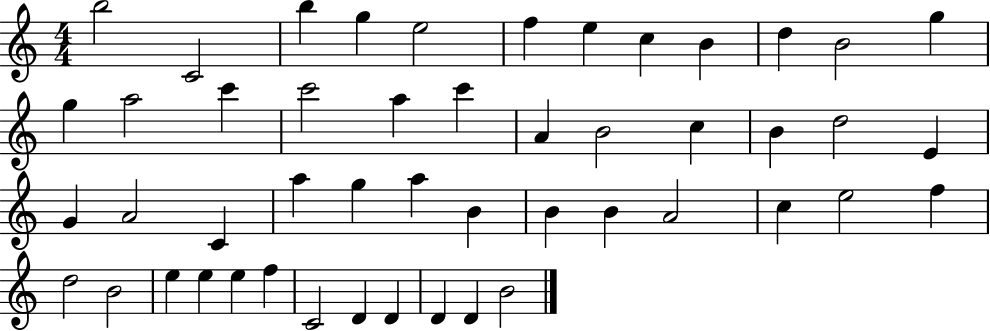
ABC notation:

X:1
T:
M:4/4
L:1/8
K:C
b4 C4 | b2 g2 e4 | f2 e2 c2 B2 | d2 B4 g2 |
g2 a4 c'2 | c'4 a2 c'2 | A2 B4 c2 | B2 d4 E2 |
G2 A4 C2 | a2 g2 a2 B2 | B2 B2 A4 | c2 e4 f2 |
d4 B4 | e2 e2 e2 f2 | C4 D2 D2 | D2 D2 B4 |]